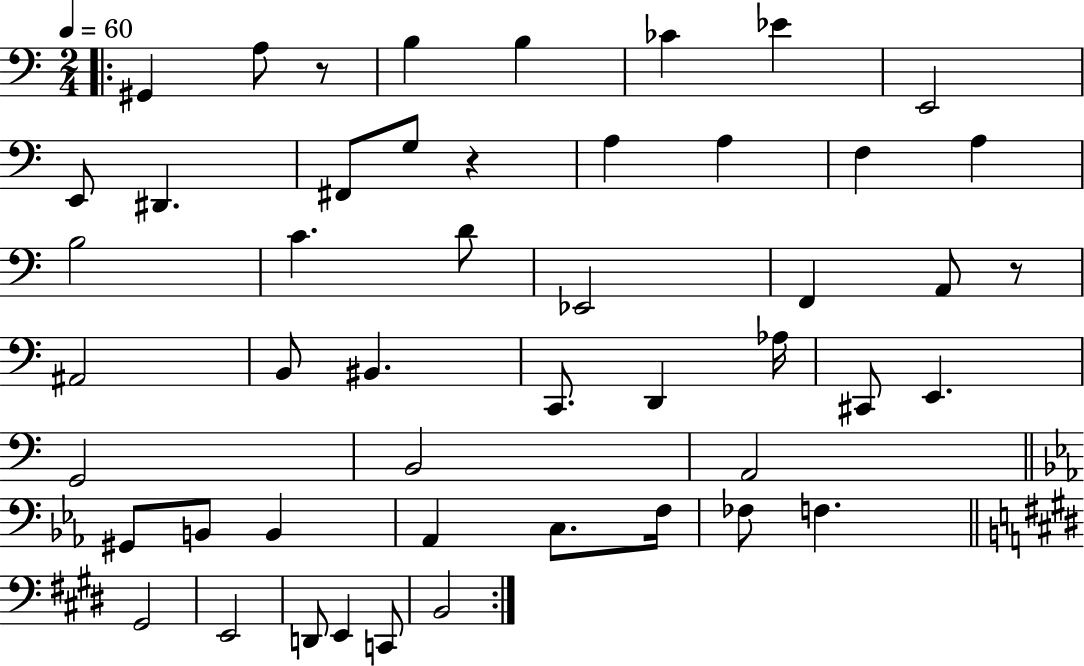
X:1
T:
M:2/4
L:1/8
Q:1/4=60
K:C clef=bass
|: ^G,,2 A, z | B,2 B,2 | _C2 _E2 | E,,4 |
E,, ^D,,3 | ^F,, G, z2 | A,2 A,2 | F,2 A,2 |
B,4 | C3 D | _E,,4 | F,,2 A,, z |
^A,,4 | B,, ^B,,3 | C,,3/2 D,,2 _A,/2 | ^C,, E,,3 |
G,,4 | B,,4 | A,,4 ||
K:Eb clef=bass
^G,, =B,, =B,,2 | A,,2 C,3/2 F,/2 | _F, =F,3 ||
K:E clef=bass
G,,4 | E,,4 | =D,, E,,2 =C,, | B,,4 :|